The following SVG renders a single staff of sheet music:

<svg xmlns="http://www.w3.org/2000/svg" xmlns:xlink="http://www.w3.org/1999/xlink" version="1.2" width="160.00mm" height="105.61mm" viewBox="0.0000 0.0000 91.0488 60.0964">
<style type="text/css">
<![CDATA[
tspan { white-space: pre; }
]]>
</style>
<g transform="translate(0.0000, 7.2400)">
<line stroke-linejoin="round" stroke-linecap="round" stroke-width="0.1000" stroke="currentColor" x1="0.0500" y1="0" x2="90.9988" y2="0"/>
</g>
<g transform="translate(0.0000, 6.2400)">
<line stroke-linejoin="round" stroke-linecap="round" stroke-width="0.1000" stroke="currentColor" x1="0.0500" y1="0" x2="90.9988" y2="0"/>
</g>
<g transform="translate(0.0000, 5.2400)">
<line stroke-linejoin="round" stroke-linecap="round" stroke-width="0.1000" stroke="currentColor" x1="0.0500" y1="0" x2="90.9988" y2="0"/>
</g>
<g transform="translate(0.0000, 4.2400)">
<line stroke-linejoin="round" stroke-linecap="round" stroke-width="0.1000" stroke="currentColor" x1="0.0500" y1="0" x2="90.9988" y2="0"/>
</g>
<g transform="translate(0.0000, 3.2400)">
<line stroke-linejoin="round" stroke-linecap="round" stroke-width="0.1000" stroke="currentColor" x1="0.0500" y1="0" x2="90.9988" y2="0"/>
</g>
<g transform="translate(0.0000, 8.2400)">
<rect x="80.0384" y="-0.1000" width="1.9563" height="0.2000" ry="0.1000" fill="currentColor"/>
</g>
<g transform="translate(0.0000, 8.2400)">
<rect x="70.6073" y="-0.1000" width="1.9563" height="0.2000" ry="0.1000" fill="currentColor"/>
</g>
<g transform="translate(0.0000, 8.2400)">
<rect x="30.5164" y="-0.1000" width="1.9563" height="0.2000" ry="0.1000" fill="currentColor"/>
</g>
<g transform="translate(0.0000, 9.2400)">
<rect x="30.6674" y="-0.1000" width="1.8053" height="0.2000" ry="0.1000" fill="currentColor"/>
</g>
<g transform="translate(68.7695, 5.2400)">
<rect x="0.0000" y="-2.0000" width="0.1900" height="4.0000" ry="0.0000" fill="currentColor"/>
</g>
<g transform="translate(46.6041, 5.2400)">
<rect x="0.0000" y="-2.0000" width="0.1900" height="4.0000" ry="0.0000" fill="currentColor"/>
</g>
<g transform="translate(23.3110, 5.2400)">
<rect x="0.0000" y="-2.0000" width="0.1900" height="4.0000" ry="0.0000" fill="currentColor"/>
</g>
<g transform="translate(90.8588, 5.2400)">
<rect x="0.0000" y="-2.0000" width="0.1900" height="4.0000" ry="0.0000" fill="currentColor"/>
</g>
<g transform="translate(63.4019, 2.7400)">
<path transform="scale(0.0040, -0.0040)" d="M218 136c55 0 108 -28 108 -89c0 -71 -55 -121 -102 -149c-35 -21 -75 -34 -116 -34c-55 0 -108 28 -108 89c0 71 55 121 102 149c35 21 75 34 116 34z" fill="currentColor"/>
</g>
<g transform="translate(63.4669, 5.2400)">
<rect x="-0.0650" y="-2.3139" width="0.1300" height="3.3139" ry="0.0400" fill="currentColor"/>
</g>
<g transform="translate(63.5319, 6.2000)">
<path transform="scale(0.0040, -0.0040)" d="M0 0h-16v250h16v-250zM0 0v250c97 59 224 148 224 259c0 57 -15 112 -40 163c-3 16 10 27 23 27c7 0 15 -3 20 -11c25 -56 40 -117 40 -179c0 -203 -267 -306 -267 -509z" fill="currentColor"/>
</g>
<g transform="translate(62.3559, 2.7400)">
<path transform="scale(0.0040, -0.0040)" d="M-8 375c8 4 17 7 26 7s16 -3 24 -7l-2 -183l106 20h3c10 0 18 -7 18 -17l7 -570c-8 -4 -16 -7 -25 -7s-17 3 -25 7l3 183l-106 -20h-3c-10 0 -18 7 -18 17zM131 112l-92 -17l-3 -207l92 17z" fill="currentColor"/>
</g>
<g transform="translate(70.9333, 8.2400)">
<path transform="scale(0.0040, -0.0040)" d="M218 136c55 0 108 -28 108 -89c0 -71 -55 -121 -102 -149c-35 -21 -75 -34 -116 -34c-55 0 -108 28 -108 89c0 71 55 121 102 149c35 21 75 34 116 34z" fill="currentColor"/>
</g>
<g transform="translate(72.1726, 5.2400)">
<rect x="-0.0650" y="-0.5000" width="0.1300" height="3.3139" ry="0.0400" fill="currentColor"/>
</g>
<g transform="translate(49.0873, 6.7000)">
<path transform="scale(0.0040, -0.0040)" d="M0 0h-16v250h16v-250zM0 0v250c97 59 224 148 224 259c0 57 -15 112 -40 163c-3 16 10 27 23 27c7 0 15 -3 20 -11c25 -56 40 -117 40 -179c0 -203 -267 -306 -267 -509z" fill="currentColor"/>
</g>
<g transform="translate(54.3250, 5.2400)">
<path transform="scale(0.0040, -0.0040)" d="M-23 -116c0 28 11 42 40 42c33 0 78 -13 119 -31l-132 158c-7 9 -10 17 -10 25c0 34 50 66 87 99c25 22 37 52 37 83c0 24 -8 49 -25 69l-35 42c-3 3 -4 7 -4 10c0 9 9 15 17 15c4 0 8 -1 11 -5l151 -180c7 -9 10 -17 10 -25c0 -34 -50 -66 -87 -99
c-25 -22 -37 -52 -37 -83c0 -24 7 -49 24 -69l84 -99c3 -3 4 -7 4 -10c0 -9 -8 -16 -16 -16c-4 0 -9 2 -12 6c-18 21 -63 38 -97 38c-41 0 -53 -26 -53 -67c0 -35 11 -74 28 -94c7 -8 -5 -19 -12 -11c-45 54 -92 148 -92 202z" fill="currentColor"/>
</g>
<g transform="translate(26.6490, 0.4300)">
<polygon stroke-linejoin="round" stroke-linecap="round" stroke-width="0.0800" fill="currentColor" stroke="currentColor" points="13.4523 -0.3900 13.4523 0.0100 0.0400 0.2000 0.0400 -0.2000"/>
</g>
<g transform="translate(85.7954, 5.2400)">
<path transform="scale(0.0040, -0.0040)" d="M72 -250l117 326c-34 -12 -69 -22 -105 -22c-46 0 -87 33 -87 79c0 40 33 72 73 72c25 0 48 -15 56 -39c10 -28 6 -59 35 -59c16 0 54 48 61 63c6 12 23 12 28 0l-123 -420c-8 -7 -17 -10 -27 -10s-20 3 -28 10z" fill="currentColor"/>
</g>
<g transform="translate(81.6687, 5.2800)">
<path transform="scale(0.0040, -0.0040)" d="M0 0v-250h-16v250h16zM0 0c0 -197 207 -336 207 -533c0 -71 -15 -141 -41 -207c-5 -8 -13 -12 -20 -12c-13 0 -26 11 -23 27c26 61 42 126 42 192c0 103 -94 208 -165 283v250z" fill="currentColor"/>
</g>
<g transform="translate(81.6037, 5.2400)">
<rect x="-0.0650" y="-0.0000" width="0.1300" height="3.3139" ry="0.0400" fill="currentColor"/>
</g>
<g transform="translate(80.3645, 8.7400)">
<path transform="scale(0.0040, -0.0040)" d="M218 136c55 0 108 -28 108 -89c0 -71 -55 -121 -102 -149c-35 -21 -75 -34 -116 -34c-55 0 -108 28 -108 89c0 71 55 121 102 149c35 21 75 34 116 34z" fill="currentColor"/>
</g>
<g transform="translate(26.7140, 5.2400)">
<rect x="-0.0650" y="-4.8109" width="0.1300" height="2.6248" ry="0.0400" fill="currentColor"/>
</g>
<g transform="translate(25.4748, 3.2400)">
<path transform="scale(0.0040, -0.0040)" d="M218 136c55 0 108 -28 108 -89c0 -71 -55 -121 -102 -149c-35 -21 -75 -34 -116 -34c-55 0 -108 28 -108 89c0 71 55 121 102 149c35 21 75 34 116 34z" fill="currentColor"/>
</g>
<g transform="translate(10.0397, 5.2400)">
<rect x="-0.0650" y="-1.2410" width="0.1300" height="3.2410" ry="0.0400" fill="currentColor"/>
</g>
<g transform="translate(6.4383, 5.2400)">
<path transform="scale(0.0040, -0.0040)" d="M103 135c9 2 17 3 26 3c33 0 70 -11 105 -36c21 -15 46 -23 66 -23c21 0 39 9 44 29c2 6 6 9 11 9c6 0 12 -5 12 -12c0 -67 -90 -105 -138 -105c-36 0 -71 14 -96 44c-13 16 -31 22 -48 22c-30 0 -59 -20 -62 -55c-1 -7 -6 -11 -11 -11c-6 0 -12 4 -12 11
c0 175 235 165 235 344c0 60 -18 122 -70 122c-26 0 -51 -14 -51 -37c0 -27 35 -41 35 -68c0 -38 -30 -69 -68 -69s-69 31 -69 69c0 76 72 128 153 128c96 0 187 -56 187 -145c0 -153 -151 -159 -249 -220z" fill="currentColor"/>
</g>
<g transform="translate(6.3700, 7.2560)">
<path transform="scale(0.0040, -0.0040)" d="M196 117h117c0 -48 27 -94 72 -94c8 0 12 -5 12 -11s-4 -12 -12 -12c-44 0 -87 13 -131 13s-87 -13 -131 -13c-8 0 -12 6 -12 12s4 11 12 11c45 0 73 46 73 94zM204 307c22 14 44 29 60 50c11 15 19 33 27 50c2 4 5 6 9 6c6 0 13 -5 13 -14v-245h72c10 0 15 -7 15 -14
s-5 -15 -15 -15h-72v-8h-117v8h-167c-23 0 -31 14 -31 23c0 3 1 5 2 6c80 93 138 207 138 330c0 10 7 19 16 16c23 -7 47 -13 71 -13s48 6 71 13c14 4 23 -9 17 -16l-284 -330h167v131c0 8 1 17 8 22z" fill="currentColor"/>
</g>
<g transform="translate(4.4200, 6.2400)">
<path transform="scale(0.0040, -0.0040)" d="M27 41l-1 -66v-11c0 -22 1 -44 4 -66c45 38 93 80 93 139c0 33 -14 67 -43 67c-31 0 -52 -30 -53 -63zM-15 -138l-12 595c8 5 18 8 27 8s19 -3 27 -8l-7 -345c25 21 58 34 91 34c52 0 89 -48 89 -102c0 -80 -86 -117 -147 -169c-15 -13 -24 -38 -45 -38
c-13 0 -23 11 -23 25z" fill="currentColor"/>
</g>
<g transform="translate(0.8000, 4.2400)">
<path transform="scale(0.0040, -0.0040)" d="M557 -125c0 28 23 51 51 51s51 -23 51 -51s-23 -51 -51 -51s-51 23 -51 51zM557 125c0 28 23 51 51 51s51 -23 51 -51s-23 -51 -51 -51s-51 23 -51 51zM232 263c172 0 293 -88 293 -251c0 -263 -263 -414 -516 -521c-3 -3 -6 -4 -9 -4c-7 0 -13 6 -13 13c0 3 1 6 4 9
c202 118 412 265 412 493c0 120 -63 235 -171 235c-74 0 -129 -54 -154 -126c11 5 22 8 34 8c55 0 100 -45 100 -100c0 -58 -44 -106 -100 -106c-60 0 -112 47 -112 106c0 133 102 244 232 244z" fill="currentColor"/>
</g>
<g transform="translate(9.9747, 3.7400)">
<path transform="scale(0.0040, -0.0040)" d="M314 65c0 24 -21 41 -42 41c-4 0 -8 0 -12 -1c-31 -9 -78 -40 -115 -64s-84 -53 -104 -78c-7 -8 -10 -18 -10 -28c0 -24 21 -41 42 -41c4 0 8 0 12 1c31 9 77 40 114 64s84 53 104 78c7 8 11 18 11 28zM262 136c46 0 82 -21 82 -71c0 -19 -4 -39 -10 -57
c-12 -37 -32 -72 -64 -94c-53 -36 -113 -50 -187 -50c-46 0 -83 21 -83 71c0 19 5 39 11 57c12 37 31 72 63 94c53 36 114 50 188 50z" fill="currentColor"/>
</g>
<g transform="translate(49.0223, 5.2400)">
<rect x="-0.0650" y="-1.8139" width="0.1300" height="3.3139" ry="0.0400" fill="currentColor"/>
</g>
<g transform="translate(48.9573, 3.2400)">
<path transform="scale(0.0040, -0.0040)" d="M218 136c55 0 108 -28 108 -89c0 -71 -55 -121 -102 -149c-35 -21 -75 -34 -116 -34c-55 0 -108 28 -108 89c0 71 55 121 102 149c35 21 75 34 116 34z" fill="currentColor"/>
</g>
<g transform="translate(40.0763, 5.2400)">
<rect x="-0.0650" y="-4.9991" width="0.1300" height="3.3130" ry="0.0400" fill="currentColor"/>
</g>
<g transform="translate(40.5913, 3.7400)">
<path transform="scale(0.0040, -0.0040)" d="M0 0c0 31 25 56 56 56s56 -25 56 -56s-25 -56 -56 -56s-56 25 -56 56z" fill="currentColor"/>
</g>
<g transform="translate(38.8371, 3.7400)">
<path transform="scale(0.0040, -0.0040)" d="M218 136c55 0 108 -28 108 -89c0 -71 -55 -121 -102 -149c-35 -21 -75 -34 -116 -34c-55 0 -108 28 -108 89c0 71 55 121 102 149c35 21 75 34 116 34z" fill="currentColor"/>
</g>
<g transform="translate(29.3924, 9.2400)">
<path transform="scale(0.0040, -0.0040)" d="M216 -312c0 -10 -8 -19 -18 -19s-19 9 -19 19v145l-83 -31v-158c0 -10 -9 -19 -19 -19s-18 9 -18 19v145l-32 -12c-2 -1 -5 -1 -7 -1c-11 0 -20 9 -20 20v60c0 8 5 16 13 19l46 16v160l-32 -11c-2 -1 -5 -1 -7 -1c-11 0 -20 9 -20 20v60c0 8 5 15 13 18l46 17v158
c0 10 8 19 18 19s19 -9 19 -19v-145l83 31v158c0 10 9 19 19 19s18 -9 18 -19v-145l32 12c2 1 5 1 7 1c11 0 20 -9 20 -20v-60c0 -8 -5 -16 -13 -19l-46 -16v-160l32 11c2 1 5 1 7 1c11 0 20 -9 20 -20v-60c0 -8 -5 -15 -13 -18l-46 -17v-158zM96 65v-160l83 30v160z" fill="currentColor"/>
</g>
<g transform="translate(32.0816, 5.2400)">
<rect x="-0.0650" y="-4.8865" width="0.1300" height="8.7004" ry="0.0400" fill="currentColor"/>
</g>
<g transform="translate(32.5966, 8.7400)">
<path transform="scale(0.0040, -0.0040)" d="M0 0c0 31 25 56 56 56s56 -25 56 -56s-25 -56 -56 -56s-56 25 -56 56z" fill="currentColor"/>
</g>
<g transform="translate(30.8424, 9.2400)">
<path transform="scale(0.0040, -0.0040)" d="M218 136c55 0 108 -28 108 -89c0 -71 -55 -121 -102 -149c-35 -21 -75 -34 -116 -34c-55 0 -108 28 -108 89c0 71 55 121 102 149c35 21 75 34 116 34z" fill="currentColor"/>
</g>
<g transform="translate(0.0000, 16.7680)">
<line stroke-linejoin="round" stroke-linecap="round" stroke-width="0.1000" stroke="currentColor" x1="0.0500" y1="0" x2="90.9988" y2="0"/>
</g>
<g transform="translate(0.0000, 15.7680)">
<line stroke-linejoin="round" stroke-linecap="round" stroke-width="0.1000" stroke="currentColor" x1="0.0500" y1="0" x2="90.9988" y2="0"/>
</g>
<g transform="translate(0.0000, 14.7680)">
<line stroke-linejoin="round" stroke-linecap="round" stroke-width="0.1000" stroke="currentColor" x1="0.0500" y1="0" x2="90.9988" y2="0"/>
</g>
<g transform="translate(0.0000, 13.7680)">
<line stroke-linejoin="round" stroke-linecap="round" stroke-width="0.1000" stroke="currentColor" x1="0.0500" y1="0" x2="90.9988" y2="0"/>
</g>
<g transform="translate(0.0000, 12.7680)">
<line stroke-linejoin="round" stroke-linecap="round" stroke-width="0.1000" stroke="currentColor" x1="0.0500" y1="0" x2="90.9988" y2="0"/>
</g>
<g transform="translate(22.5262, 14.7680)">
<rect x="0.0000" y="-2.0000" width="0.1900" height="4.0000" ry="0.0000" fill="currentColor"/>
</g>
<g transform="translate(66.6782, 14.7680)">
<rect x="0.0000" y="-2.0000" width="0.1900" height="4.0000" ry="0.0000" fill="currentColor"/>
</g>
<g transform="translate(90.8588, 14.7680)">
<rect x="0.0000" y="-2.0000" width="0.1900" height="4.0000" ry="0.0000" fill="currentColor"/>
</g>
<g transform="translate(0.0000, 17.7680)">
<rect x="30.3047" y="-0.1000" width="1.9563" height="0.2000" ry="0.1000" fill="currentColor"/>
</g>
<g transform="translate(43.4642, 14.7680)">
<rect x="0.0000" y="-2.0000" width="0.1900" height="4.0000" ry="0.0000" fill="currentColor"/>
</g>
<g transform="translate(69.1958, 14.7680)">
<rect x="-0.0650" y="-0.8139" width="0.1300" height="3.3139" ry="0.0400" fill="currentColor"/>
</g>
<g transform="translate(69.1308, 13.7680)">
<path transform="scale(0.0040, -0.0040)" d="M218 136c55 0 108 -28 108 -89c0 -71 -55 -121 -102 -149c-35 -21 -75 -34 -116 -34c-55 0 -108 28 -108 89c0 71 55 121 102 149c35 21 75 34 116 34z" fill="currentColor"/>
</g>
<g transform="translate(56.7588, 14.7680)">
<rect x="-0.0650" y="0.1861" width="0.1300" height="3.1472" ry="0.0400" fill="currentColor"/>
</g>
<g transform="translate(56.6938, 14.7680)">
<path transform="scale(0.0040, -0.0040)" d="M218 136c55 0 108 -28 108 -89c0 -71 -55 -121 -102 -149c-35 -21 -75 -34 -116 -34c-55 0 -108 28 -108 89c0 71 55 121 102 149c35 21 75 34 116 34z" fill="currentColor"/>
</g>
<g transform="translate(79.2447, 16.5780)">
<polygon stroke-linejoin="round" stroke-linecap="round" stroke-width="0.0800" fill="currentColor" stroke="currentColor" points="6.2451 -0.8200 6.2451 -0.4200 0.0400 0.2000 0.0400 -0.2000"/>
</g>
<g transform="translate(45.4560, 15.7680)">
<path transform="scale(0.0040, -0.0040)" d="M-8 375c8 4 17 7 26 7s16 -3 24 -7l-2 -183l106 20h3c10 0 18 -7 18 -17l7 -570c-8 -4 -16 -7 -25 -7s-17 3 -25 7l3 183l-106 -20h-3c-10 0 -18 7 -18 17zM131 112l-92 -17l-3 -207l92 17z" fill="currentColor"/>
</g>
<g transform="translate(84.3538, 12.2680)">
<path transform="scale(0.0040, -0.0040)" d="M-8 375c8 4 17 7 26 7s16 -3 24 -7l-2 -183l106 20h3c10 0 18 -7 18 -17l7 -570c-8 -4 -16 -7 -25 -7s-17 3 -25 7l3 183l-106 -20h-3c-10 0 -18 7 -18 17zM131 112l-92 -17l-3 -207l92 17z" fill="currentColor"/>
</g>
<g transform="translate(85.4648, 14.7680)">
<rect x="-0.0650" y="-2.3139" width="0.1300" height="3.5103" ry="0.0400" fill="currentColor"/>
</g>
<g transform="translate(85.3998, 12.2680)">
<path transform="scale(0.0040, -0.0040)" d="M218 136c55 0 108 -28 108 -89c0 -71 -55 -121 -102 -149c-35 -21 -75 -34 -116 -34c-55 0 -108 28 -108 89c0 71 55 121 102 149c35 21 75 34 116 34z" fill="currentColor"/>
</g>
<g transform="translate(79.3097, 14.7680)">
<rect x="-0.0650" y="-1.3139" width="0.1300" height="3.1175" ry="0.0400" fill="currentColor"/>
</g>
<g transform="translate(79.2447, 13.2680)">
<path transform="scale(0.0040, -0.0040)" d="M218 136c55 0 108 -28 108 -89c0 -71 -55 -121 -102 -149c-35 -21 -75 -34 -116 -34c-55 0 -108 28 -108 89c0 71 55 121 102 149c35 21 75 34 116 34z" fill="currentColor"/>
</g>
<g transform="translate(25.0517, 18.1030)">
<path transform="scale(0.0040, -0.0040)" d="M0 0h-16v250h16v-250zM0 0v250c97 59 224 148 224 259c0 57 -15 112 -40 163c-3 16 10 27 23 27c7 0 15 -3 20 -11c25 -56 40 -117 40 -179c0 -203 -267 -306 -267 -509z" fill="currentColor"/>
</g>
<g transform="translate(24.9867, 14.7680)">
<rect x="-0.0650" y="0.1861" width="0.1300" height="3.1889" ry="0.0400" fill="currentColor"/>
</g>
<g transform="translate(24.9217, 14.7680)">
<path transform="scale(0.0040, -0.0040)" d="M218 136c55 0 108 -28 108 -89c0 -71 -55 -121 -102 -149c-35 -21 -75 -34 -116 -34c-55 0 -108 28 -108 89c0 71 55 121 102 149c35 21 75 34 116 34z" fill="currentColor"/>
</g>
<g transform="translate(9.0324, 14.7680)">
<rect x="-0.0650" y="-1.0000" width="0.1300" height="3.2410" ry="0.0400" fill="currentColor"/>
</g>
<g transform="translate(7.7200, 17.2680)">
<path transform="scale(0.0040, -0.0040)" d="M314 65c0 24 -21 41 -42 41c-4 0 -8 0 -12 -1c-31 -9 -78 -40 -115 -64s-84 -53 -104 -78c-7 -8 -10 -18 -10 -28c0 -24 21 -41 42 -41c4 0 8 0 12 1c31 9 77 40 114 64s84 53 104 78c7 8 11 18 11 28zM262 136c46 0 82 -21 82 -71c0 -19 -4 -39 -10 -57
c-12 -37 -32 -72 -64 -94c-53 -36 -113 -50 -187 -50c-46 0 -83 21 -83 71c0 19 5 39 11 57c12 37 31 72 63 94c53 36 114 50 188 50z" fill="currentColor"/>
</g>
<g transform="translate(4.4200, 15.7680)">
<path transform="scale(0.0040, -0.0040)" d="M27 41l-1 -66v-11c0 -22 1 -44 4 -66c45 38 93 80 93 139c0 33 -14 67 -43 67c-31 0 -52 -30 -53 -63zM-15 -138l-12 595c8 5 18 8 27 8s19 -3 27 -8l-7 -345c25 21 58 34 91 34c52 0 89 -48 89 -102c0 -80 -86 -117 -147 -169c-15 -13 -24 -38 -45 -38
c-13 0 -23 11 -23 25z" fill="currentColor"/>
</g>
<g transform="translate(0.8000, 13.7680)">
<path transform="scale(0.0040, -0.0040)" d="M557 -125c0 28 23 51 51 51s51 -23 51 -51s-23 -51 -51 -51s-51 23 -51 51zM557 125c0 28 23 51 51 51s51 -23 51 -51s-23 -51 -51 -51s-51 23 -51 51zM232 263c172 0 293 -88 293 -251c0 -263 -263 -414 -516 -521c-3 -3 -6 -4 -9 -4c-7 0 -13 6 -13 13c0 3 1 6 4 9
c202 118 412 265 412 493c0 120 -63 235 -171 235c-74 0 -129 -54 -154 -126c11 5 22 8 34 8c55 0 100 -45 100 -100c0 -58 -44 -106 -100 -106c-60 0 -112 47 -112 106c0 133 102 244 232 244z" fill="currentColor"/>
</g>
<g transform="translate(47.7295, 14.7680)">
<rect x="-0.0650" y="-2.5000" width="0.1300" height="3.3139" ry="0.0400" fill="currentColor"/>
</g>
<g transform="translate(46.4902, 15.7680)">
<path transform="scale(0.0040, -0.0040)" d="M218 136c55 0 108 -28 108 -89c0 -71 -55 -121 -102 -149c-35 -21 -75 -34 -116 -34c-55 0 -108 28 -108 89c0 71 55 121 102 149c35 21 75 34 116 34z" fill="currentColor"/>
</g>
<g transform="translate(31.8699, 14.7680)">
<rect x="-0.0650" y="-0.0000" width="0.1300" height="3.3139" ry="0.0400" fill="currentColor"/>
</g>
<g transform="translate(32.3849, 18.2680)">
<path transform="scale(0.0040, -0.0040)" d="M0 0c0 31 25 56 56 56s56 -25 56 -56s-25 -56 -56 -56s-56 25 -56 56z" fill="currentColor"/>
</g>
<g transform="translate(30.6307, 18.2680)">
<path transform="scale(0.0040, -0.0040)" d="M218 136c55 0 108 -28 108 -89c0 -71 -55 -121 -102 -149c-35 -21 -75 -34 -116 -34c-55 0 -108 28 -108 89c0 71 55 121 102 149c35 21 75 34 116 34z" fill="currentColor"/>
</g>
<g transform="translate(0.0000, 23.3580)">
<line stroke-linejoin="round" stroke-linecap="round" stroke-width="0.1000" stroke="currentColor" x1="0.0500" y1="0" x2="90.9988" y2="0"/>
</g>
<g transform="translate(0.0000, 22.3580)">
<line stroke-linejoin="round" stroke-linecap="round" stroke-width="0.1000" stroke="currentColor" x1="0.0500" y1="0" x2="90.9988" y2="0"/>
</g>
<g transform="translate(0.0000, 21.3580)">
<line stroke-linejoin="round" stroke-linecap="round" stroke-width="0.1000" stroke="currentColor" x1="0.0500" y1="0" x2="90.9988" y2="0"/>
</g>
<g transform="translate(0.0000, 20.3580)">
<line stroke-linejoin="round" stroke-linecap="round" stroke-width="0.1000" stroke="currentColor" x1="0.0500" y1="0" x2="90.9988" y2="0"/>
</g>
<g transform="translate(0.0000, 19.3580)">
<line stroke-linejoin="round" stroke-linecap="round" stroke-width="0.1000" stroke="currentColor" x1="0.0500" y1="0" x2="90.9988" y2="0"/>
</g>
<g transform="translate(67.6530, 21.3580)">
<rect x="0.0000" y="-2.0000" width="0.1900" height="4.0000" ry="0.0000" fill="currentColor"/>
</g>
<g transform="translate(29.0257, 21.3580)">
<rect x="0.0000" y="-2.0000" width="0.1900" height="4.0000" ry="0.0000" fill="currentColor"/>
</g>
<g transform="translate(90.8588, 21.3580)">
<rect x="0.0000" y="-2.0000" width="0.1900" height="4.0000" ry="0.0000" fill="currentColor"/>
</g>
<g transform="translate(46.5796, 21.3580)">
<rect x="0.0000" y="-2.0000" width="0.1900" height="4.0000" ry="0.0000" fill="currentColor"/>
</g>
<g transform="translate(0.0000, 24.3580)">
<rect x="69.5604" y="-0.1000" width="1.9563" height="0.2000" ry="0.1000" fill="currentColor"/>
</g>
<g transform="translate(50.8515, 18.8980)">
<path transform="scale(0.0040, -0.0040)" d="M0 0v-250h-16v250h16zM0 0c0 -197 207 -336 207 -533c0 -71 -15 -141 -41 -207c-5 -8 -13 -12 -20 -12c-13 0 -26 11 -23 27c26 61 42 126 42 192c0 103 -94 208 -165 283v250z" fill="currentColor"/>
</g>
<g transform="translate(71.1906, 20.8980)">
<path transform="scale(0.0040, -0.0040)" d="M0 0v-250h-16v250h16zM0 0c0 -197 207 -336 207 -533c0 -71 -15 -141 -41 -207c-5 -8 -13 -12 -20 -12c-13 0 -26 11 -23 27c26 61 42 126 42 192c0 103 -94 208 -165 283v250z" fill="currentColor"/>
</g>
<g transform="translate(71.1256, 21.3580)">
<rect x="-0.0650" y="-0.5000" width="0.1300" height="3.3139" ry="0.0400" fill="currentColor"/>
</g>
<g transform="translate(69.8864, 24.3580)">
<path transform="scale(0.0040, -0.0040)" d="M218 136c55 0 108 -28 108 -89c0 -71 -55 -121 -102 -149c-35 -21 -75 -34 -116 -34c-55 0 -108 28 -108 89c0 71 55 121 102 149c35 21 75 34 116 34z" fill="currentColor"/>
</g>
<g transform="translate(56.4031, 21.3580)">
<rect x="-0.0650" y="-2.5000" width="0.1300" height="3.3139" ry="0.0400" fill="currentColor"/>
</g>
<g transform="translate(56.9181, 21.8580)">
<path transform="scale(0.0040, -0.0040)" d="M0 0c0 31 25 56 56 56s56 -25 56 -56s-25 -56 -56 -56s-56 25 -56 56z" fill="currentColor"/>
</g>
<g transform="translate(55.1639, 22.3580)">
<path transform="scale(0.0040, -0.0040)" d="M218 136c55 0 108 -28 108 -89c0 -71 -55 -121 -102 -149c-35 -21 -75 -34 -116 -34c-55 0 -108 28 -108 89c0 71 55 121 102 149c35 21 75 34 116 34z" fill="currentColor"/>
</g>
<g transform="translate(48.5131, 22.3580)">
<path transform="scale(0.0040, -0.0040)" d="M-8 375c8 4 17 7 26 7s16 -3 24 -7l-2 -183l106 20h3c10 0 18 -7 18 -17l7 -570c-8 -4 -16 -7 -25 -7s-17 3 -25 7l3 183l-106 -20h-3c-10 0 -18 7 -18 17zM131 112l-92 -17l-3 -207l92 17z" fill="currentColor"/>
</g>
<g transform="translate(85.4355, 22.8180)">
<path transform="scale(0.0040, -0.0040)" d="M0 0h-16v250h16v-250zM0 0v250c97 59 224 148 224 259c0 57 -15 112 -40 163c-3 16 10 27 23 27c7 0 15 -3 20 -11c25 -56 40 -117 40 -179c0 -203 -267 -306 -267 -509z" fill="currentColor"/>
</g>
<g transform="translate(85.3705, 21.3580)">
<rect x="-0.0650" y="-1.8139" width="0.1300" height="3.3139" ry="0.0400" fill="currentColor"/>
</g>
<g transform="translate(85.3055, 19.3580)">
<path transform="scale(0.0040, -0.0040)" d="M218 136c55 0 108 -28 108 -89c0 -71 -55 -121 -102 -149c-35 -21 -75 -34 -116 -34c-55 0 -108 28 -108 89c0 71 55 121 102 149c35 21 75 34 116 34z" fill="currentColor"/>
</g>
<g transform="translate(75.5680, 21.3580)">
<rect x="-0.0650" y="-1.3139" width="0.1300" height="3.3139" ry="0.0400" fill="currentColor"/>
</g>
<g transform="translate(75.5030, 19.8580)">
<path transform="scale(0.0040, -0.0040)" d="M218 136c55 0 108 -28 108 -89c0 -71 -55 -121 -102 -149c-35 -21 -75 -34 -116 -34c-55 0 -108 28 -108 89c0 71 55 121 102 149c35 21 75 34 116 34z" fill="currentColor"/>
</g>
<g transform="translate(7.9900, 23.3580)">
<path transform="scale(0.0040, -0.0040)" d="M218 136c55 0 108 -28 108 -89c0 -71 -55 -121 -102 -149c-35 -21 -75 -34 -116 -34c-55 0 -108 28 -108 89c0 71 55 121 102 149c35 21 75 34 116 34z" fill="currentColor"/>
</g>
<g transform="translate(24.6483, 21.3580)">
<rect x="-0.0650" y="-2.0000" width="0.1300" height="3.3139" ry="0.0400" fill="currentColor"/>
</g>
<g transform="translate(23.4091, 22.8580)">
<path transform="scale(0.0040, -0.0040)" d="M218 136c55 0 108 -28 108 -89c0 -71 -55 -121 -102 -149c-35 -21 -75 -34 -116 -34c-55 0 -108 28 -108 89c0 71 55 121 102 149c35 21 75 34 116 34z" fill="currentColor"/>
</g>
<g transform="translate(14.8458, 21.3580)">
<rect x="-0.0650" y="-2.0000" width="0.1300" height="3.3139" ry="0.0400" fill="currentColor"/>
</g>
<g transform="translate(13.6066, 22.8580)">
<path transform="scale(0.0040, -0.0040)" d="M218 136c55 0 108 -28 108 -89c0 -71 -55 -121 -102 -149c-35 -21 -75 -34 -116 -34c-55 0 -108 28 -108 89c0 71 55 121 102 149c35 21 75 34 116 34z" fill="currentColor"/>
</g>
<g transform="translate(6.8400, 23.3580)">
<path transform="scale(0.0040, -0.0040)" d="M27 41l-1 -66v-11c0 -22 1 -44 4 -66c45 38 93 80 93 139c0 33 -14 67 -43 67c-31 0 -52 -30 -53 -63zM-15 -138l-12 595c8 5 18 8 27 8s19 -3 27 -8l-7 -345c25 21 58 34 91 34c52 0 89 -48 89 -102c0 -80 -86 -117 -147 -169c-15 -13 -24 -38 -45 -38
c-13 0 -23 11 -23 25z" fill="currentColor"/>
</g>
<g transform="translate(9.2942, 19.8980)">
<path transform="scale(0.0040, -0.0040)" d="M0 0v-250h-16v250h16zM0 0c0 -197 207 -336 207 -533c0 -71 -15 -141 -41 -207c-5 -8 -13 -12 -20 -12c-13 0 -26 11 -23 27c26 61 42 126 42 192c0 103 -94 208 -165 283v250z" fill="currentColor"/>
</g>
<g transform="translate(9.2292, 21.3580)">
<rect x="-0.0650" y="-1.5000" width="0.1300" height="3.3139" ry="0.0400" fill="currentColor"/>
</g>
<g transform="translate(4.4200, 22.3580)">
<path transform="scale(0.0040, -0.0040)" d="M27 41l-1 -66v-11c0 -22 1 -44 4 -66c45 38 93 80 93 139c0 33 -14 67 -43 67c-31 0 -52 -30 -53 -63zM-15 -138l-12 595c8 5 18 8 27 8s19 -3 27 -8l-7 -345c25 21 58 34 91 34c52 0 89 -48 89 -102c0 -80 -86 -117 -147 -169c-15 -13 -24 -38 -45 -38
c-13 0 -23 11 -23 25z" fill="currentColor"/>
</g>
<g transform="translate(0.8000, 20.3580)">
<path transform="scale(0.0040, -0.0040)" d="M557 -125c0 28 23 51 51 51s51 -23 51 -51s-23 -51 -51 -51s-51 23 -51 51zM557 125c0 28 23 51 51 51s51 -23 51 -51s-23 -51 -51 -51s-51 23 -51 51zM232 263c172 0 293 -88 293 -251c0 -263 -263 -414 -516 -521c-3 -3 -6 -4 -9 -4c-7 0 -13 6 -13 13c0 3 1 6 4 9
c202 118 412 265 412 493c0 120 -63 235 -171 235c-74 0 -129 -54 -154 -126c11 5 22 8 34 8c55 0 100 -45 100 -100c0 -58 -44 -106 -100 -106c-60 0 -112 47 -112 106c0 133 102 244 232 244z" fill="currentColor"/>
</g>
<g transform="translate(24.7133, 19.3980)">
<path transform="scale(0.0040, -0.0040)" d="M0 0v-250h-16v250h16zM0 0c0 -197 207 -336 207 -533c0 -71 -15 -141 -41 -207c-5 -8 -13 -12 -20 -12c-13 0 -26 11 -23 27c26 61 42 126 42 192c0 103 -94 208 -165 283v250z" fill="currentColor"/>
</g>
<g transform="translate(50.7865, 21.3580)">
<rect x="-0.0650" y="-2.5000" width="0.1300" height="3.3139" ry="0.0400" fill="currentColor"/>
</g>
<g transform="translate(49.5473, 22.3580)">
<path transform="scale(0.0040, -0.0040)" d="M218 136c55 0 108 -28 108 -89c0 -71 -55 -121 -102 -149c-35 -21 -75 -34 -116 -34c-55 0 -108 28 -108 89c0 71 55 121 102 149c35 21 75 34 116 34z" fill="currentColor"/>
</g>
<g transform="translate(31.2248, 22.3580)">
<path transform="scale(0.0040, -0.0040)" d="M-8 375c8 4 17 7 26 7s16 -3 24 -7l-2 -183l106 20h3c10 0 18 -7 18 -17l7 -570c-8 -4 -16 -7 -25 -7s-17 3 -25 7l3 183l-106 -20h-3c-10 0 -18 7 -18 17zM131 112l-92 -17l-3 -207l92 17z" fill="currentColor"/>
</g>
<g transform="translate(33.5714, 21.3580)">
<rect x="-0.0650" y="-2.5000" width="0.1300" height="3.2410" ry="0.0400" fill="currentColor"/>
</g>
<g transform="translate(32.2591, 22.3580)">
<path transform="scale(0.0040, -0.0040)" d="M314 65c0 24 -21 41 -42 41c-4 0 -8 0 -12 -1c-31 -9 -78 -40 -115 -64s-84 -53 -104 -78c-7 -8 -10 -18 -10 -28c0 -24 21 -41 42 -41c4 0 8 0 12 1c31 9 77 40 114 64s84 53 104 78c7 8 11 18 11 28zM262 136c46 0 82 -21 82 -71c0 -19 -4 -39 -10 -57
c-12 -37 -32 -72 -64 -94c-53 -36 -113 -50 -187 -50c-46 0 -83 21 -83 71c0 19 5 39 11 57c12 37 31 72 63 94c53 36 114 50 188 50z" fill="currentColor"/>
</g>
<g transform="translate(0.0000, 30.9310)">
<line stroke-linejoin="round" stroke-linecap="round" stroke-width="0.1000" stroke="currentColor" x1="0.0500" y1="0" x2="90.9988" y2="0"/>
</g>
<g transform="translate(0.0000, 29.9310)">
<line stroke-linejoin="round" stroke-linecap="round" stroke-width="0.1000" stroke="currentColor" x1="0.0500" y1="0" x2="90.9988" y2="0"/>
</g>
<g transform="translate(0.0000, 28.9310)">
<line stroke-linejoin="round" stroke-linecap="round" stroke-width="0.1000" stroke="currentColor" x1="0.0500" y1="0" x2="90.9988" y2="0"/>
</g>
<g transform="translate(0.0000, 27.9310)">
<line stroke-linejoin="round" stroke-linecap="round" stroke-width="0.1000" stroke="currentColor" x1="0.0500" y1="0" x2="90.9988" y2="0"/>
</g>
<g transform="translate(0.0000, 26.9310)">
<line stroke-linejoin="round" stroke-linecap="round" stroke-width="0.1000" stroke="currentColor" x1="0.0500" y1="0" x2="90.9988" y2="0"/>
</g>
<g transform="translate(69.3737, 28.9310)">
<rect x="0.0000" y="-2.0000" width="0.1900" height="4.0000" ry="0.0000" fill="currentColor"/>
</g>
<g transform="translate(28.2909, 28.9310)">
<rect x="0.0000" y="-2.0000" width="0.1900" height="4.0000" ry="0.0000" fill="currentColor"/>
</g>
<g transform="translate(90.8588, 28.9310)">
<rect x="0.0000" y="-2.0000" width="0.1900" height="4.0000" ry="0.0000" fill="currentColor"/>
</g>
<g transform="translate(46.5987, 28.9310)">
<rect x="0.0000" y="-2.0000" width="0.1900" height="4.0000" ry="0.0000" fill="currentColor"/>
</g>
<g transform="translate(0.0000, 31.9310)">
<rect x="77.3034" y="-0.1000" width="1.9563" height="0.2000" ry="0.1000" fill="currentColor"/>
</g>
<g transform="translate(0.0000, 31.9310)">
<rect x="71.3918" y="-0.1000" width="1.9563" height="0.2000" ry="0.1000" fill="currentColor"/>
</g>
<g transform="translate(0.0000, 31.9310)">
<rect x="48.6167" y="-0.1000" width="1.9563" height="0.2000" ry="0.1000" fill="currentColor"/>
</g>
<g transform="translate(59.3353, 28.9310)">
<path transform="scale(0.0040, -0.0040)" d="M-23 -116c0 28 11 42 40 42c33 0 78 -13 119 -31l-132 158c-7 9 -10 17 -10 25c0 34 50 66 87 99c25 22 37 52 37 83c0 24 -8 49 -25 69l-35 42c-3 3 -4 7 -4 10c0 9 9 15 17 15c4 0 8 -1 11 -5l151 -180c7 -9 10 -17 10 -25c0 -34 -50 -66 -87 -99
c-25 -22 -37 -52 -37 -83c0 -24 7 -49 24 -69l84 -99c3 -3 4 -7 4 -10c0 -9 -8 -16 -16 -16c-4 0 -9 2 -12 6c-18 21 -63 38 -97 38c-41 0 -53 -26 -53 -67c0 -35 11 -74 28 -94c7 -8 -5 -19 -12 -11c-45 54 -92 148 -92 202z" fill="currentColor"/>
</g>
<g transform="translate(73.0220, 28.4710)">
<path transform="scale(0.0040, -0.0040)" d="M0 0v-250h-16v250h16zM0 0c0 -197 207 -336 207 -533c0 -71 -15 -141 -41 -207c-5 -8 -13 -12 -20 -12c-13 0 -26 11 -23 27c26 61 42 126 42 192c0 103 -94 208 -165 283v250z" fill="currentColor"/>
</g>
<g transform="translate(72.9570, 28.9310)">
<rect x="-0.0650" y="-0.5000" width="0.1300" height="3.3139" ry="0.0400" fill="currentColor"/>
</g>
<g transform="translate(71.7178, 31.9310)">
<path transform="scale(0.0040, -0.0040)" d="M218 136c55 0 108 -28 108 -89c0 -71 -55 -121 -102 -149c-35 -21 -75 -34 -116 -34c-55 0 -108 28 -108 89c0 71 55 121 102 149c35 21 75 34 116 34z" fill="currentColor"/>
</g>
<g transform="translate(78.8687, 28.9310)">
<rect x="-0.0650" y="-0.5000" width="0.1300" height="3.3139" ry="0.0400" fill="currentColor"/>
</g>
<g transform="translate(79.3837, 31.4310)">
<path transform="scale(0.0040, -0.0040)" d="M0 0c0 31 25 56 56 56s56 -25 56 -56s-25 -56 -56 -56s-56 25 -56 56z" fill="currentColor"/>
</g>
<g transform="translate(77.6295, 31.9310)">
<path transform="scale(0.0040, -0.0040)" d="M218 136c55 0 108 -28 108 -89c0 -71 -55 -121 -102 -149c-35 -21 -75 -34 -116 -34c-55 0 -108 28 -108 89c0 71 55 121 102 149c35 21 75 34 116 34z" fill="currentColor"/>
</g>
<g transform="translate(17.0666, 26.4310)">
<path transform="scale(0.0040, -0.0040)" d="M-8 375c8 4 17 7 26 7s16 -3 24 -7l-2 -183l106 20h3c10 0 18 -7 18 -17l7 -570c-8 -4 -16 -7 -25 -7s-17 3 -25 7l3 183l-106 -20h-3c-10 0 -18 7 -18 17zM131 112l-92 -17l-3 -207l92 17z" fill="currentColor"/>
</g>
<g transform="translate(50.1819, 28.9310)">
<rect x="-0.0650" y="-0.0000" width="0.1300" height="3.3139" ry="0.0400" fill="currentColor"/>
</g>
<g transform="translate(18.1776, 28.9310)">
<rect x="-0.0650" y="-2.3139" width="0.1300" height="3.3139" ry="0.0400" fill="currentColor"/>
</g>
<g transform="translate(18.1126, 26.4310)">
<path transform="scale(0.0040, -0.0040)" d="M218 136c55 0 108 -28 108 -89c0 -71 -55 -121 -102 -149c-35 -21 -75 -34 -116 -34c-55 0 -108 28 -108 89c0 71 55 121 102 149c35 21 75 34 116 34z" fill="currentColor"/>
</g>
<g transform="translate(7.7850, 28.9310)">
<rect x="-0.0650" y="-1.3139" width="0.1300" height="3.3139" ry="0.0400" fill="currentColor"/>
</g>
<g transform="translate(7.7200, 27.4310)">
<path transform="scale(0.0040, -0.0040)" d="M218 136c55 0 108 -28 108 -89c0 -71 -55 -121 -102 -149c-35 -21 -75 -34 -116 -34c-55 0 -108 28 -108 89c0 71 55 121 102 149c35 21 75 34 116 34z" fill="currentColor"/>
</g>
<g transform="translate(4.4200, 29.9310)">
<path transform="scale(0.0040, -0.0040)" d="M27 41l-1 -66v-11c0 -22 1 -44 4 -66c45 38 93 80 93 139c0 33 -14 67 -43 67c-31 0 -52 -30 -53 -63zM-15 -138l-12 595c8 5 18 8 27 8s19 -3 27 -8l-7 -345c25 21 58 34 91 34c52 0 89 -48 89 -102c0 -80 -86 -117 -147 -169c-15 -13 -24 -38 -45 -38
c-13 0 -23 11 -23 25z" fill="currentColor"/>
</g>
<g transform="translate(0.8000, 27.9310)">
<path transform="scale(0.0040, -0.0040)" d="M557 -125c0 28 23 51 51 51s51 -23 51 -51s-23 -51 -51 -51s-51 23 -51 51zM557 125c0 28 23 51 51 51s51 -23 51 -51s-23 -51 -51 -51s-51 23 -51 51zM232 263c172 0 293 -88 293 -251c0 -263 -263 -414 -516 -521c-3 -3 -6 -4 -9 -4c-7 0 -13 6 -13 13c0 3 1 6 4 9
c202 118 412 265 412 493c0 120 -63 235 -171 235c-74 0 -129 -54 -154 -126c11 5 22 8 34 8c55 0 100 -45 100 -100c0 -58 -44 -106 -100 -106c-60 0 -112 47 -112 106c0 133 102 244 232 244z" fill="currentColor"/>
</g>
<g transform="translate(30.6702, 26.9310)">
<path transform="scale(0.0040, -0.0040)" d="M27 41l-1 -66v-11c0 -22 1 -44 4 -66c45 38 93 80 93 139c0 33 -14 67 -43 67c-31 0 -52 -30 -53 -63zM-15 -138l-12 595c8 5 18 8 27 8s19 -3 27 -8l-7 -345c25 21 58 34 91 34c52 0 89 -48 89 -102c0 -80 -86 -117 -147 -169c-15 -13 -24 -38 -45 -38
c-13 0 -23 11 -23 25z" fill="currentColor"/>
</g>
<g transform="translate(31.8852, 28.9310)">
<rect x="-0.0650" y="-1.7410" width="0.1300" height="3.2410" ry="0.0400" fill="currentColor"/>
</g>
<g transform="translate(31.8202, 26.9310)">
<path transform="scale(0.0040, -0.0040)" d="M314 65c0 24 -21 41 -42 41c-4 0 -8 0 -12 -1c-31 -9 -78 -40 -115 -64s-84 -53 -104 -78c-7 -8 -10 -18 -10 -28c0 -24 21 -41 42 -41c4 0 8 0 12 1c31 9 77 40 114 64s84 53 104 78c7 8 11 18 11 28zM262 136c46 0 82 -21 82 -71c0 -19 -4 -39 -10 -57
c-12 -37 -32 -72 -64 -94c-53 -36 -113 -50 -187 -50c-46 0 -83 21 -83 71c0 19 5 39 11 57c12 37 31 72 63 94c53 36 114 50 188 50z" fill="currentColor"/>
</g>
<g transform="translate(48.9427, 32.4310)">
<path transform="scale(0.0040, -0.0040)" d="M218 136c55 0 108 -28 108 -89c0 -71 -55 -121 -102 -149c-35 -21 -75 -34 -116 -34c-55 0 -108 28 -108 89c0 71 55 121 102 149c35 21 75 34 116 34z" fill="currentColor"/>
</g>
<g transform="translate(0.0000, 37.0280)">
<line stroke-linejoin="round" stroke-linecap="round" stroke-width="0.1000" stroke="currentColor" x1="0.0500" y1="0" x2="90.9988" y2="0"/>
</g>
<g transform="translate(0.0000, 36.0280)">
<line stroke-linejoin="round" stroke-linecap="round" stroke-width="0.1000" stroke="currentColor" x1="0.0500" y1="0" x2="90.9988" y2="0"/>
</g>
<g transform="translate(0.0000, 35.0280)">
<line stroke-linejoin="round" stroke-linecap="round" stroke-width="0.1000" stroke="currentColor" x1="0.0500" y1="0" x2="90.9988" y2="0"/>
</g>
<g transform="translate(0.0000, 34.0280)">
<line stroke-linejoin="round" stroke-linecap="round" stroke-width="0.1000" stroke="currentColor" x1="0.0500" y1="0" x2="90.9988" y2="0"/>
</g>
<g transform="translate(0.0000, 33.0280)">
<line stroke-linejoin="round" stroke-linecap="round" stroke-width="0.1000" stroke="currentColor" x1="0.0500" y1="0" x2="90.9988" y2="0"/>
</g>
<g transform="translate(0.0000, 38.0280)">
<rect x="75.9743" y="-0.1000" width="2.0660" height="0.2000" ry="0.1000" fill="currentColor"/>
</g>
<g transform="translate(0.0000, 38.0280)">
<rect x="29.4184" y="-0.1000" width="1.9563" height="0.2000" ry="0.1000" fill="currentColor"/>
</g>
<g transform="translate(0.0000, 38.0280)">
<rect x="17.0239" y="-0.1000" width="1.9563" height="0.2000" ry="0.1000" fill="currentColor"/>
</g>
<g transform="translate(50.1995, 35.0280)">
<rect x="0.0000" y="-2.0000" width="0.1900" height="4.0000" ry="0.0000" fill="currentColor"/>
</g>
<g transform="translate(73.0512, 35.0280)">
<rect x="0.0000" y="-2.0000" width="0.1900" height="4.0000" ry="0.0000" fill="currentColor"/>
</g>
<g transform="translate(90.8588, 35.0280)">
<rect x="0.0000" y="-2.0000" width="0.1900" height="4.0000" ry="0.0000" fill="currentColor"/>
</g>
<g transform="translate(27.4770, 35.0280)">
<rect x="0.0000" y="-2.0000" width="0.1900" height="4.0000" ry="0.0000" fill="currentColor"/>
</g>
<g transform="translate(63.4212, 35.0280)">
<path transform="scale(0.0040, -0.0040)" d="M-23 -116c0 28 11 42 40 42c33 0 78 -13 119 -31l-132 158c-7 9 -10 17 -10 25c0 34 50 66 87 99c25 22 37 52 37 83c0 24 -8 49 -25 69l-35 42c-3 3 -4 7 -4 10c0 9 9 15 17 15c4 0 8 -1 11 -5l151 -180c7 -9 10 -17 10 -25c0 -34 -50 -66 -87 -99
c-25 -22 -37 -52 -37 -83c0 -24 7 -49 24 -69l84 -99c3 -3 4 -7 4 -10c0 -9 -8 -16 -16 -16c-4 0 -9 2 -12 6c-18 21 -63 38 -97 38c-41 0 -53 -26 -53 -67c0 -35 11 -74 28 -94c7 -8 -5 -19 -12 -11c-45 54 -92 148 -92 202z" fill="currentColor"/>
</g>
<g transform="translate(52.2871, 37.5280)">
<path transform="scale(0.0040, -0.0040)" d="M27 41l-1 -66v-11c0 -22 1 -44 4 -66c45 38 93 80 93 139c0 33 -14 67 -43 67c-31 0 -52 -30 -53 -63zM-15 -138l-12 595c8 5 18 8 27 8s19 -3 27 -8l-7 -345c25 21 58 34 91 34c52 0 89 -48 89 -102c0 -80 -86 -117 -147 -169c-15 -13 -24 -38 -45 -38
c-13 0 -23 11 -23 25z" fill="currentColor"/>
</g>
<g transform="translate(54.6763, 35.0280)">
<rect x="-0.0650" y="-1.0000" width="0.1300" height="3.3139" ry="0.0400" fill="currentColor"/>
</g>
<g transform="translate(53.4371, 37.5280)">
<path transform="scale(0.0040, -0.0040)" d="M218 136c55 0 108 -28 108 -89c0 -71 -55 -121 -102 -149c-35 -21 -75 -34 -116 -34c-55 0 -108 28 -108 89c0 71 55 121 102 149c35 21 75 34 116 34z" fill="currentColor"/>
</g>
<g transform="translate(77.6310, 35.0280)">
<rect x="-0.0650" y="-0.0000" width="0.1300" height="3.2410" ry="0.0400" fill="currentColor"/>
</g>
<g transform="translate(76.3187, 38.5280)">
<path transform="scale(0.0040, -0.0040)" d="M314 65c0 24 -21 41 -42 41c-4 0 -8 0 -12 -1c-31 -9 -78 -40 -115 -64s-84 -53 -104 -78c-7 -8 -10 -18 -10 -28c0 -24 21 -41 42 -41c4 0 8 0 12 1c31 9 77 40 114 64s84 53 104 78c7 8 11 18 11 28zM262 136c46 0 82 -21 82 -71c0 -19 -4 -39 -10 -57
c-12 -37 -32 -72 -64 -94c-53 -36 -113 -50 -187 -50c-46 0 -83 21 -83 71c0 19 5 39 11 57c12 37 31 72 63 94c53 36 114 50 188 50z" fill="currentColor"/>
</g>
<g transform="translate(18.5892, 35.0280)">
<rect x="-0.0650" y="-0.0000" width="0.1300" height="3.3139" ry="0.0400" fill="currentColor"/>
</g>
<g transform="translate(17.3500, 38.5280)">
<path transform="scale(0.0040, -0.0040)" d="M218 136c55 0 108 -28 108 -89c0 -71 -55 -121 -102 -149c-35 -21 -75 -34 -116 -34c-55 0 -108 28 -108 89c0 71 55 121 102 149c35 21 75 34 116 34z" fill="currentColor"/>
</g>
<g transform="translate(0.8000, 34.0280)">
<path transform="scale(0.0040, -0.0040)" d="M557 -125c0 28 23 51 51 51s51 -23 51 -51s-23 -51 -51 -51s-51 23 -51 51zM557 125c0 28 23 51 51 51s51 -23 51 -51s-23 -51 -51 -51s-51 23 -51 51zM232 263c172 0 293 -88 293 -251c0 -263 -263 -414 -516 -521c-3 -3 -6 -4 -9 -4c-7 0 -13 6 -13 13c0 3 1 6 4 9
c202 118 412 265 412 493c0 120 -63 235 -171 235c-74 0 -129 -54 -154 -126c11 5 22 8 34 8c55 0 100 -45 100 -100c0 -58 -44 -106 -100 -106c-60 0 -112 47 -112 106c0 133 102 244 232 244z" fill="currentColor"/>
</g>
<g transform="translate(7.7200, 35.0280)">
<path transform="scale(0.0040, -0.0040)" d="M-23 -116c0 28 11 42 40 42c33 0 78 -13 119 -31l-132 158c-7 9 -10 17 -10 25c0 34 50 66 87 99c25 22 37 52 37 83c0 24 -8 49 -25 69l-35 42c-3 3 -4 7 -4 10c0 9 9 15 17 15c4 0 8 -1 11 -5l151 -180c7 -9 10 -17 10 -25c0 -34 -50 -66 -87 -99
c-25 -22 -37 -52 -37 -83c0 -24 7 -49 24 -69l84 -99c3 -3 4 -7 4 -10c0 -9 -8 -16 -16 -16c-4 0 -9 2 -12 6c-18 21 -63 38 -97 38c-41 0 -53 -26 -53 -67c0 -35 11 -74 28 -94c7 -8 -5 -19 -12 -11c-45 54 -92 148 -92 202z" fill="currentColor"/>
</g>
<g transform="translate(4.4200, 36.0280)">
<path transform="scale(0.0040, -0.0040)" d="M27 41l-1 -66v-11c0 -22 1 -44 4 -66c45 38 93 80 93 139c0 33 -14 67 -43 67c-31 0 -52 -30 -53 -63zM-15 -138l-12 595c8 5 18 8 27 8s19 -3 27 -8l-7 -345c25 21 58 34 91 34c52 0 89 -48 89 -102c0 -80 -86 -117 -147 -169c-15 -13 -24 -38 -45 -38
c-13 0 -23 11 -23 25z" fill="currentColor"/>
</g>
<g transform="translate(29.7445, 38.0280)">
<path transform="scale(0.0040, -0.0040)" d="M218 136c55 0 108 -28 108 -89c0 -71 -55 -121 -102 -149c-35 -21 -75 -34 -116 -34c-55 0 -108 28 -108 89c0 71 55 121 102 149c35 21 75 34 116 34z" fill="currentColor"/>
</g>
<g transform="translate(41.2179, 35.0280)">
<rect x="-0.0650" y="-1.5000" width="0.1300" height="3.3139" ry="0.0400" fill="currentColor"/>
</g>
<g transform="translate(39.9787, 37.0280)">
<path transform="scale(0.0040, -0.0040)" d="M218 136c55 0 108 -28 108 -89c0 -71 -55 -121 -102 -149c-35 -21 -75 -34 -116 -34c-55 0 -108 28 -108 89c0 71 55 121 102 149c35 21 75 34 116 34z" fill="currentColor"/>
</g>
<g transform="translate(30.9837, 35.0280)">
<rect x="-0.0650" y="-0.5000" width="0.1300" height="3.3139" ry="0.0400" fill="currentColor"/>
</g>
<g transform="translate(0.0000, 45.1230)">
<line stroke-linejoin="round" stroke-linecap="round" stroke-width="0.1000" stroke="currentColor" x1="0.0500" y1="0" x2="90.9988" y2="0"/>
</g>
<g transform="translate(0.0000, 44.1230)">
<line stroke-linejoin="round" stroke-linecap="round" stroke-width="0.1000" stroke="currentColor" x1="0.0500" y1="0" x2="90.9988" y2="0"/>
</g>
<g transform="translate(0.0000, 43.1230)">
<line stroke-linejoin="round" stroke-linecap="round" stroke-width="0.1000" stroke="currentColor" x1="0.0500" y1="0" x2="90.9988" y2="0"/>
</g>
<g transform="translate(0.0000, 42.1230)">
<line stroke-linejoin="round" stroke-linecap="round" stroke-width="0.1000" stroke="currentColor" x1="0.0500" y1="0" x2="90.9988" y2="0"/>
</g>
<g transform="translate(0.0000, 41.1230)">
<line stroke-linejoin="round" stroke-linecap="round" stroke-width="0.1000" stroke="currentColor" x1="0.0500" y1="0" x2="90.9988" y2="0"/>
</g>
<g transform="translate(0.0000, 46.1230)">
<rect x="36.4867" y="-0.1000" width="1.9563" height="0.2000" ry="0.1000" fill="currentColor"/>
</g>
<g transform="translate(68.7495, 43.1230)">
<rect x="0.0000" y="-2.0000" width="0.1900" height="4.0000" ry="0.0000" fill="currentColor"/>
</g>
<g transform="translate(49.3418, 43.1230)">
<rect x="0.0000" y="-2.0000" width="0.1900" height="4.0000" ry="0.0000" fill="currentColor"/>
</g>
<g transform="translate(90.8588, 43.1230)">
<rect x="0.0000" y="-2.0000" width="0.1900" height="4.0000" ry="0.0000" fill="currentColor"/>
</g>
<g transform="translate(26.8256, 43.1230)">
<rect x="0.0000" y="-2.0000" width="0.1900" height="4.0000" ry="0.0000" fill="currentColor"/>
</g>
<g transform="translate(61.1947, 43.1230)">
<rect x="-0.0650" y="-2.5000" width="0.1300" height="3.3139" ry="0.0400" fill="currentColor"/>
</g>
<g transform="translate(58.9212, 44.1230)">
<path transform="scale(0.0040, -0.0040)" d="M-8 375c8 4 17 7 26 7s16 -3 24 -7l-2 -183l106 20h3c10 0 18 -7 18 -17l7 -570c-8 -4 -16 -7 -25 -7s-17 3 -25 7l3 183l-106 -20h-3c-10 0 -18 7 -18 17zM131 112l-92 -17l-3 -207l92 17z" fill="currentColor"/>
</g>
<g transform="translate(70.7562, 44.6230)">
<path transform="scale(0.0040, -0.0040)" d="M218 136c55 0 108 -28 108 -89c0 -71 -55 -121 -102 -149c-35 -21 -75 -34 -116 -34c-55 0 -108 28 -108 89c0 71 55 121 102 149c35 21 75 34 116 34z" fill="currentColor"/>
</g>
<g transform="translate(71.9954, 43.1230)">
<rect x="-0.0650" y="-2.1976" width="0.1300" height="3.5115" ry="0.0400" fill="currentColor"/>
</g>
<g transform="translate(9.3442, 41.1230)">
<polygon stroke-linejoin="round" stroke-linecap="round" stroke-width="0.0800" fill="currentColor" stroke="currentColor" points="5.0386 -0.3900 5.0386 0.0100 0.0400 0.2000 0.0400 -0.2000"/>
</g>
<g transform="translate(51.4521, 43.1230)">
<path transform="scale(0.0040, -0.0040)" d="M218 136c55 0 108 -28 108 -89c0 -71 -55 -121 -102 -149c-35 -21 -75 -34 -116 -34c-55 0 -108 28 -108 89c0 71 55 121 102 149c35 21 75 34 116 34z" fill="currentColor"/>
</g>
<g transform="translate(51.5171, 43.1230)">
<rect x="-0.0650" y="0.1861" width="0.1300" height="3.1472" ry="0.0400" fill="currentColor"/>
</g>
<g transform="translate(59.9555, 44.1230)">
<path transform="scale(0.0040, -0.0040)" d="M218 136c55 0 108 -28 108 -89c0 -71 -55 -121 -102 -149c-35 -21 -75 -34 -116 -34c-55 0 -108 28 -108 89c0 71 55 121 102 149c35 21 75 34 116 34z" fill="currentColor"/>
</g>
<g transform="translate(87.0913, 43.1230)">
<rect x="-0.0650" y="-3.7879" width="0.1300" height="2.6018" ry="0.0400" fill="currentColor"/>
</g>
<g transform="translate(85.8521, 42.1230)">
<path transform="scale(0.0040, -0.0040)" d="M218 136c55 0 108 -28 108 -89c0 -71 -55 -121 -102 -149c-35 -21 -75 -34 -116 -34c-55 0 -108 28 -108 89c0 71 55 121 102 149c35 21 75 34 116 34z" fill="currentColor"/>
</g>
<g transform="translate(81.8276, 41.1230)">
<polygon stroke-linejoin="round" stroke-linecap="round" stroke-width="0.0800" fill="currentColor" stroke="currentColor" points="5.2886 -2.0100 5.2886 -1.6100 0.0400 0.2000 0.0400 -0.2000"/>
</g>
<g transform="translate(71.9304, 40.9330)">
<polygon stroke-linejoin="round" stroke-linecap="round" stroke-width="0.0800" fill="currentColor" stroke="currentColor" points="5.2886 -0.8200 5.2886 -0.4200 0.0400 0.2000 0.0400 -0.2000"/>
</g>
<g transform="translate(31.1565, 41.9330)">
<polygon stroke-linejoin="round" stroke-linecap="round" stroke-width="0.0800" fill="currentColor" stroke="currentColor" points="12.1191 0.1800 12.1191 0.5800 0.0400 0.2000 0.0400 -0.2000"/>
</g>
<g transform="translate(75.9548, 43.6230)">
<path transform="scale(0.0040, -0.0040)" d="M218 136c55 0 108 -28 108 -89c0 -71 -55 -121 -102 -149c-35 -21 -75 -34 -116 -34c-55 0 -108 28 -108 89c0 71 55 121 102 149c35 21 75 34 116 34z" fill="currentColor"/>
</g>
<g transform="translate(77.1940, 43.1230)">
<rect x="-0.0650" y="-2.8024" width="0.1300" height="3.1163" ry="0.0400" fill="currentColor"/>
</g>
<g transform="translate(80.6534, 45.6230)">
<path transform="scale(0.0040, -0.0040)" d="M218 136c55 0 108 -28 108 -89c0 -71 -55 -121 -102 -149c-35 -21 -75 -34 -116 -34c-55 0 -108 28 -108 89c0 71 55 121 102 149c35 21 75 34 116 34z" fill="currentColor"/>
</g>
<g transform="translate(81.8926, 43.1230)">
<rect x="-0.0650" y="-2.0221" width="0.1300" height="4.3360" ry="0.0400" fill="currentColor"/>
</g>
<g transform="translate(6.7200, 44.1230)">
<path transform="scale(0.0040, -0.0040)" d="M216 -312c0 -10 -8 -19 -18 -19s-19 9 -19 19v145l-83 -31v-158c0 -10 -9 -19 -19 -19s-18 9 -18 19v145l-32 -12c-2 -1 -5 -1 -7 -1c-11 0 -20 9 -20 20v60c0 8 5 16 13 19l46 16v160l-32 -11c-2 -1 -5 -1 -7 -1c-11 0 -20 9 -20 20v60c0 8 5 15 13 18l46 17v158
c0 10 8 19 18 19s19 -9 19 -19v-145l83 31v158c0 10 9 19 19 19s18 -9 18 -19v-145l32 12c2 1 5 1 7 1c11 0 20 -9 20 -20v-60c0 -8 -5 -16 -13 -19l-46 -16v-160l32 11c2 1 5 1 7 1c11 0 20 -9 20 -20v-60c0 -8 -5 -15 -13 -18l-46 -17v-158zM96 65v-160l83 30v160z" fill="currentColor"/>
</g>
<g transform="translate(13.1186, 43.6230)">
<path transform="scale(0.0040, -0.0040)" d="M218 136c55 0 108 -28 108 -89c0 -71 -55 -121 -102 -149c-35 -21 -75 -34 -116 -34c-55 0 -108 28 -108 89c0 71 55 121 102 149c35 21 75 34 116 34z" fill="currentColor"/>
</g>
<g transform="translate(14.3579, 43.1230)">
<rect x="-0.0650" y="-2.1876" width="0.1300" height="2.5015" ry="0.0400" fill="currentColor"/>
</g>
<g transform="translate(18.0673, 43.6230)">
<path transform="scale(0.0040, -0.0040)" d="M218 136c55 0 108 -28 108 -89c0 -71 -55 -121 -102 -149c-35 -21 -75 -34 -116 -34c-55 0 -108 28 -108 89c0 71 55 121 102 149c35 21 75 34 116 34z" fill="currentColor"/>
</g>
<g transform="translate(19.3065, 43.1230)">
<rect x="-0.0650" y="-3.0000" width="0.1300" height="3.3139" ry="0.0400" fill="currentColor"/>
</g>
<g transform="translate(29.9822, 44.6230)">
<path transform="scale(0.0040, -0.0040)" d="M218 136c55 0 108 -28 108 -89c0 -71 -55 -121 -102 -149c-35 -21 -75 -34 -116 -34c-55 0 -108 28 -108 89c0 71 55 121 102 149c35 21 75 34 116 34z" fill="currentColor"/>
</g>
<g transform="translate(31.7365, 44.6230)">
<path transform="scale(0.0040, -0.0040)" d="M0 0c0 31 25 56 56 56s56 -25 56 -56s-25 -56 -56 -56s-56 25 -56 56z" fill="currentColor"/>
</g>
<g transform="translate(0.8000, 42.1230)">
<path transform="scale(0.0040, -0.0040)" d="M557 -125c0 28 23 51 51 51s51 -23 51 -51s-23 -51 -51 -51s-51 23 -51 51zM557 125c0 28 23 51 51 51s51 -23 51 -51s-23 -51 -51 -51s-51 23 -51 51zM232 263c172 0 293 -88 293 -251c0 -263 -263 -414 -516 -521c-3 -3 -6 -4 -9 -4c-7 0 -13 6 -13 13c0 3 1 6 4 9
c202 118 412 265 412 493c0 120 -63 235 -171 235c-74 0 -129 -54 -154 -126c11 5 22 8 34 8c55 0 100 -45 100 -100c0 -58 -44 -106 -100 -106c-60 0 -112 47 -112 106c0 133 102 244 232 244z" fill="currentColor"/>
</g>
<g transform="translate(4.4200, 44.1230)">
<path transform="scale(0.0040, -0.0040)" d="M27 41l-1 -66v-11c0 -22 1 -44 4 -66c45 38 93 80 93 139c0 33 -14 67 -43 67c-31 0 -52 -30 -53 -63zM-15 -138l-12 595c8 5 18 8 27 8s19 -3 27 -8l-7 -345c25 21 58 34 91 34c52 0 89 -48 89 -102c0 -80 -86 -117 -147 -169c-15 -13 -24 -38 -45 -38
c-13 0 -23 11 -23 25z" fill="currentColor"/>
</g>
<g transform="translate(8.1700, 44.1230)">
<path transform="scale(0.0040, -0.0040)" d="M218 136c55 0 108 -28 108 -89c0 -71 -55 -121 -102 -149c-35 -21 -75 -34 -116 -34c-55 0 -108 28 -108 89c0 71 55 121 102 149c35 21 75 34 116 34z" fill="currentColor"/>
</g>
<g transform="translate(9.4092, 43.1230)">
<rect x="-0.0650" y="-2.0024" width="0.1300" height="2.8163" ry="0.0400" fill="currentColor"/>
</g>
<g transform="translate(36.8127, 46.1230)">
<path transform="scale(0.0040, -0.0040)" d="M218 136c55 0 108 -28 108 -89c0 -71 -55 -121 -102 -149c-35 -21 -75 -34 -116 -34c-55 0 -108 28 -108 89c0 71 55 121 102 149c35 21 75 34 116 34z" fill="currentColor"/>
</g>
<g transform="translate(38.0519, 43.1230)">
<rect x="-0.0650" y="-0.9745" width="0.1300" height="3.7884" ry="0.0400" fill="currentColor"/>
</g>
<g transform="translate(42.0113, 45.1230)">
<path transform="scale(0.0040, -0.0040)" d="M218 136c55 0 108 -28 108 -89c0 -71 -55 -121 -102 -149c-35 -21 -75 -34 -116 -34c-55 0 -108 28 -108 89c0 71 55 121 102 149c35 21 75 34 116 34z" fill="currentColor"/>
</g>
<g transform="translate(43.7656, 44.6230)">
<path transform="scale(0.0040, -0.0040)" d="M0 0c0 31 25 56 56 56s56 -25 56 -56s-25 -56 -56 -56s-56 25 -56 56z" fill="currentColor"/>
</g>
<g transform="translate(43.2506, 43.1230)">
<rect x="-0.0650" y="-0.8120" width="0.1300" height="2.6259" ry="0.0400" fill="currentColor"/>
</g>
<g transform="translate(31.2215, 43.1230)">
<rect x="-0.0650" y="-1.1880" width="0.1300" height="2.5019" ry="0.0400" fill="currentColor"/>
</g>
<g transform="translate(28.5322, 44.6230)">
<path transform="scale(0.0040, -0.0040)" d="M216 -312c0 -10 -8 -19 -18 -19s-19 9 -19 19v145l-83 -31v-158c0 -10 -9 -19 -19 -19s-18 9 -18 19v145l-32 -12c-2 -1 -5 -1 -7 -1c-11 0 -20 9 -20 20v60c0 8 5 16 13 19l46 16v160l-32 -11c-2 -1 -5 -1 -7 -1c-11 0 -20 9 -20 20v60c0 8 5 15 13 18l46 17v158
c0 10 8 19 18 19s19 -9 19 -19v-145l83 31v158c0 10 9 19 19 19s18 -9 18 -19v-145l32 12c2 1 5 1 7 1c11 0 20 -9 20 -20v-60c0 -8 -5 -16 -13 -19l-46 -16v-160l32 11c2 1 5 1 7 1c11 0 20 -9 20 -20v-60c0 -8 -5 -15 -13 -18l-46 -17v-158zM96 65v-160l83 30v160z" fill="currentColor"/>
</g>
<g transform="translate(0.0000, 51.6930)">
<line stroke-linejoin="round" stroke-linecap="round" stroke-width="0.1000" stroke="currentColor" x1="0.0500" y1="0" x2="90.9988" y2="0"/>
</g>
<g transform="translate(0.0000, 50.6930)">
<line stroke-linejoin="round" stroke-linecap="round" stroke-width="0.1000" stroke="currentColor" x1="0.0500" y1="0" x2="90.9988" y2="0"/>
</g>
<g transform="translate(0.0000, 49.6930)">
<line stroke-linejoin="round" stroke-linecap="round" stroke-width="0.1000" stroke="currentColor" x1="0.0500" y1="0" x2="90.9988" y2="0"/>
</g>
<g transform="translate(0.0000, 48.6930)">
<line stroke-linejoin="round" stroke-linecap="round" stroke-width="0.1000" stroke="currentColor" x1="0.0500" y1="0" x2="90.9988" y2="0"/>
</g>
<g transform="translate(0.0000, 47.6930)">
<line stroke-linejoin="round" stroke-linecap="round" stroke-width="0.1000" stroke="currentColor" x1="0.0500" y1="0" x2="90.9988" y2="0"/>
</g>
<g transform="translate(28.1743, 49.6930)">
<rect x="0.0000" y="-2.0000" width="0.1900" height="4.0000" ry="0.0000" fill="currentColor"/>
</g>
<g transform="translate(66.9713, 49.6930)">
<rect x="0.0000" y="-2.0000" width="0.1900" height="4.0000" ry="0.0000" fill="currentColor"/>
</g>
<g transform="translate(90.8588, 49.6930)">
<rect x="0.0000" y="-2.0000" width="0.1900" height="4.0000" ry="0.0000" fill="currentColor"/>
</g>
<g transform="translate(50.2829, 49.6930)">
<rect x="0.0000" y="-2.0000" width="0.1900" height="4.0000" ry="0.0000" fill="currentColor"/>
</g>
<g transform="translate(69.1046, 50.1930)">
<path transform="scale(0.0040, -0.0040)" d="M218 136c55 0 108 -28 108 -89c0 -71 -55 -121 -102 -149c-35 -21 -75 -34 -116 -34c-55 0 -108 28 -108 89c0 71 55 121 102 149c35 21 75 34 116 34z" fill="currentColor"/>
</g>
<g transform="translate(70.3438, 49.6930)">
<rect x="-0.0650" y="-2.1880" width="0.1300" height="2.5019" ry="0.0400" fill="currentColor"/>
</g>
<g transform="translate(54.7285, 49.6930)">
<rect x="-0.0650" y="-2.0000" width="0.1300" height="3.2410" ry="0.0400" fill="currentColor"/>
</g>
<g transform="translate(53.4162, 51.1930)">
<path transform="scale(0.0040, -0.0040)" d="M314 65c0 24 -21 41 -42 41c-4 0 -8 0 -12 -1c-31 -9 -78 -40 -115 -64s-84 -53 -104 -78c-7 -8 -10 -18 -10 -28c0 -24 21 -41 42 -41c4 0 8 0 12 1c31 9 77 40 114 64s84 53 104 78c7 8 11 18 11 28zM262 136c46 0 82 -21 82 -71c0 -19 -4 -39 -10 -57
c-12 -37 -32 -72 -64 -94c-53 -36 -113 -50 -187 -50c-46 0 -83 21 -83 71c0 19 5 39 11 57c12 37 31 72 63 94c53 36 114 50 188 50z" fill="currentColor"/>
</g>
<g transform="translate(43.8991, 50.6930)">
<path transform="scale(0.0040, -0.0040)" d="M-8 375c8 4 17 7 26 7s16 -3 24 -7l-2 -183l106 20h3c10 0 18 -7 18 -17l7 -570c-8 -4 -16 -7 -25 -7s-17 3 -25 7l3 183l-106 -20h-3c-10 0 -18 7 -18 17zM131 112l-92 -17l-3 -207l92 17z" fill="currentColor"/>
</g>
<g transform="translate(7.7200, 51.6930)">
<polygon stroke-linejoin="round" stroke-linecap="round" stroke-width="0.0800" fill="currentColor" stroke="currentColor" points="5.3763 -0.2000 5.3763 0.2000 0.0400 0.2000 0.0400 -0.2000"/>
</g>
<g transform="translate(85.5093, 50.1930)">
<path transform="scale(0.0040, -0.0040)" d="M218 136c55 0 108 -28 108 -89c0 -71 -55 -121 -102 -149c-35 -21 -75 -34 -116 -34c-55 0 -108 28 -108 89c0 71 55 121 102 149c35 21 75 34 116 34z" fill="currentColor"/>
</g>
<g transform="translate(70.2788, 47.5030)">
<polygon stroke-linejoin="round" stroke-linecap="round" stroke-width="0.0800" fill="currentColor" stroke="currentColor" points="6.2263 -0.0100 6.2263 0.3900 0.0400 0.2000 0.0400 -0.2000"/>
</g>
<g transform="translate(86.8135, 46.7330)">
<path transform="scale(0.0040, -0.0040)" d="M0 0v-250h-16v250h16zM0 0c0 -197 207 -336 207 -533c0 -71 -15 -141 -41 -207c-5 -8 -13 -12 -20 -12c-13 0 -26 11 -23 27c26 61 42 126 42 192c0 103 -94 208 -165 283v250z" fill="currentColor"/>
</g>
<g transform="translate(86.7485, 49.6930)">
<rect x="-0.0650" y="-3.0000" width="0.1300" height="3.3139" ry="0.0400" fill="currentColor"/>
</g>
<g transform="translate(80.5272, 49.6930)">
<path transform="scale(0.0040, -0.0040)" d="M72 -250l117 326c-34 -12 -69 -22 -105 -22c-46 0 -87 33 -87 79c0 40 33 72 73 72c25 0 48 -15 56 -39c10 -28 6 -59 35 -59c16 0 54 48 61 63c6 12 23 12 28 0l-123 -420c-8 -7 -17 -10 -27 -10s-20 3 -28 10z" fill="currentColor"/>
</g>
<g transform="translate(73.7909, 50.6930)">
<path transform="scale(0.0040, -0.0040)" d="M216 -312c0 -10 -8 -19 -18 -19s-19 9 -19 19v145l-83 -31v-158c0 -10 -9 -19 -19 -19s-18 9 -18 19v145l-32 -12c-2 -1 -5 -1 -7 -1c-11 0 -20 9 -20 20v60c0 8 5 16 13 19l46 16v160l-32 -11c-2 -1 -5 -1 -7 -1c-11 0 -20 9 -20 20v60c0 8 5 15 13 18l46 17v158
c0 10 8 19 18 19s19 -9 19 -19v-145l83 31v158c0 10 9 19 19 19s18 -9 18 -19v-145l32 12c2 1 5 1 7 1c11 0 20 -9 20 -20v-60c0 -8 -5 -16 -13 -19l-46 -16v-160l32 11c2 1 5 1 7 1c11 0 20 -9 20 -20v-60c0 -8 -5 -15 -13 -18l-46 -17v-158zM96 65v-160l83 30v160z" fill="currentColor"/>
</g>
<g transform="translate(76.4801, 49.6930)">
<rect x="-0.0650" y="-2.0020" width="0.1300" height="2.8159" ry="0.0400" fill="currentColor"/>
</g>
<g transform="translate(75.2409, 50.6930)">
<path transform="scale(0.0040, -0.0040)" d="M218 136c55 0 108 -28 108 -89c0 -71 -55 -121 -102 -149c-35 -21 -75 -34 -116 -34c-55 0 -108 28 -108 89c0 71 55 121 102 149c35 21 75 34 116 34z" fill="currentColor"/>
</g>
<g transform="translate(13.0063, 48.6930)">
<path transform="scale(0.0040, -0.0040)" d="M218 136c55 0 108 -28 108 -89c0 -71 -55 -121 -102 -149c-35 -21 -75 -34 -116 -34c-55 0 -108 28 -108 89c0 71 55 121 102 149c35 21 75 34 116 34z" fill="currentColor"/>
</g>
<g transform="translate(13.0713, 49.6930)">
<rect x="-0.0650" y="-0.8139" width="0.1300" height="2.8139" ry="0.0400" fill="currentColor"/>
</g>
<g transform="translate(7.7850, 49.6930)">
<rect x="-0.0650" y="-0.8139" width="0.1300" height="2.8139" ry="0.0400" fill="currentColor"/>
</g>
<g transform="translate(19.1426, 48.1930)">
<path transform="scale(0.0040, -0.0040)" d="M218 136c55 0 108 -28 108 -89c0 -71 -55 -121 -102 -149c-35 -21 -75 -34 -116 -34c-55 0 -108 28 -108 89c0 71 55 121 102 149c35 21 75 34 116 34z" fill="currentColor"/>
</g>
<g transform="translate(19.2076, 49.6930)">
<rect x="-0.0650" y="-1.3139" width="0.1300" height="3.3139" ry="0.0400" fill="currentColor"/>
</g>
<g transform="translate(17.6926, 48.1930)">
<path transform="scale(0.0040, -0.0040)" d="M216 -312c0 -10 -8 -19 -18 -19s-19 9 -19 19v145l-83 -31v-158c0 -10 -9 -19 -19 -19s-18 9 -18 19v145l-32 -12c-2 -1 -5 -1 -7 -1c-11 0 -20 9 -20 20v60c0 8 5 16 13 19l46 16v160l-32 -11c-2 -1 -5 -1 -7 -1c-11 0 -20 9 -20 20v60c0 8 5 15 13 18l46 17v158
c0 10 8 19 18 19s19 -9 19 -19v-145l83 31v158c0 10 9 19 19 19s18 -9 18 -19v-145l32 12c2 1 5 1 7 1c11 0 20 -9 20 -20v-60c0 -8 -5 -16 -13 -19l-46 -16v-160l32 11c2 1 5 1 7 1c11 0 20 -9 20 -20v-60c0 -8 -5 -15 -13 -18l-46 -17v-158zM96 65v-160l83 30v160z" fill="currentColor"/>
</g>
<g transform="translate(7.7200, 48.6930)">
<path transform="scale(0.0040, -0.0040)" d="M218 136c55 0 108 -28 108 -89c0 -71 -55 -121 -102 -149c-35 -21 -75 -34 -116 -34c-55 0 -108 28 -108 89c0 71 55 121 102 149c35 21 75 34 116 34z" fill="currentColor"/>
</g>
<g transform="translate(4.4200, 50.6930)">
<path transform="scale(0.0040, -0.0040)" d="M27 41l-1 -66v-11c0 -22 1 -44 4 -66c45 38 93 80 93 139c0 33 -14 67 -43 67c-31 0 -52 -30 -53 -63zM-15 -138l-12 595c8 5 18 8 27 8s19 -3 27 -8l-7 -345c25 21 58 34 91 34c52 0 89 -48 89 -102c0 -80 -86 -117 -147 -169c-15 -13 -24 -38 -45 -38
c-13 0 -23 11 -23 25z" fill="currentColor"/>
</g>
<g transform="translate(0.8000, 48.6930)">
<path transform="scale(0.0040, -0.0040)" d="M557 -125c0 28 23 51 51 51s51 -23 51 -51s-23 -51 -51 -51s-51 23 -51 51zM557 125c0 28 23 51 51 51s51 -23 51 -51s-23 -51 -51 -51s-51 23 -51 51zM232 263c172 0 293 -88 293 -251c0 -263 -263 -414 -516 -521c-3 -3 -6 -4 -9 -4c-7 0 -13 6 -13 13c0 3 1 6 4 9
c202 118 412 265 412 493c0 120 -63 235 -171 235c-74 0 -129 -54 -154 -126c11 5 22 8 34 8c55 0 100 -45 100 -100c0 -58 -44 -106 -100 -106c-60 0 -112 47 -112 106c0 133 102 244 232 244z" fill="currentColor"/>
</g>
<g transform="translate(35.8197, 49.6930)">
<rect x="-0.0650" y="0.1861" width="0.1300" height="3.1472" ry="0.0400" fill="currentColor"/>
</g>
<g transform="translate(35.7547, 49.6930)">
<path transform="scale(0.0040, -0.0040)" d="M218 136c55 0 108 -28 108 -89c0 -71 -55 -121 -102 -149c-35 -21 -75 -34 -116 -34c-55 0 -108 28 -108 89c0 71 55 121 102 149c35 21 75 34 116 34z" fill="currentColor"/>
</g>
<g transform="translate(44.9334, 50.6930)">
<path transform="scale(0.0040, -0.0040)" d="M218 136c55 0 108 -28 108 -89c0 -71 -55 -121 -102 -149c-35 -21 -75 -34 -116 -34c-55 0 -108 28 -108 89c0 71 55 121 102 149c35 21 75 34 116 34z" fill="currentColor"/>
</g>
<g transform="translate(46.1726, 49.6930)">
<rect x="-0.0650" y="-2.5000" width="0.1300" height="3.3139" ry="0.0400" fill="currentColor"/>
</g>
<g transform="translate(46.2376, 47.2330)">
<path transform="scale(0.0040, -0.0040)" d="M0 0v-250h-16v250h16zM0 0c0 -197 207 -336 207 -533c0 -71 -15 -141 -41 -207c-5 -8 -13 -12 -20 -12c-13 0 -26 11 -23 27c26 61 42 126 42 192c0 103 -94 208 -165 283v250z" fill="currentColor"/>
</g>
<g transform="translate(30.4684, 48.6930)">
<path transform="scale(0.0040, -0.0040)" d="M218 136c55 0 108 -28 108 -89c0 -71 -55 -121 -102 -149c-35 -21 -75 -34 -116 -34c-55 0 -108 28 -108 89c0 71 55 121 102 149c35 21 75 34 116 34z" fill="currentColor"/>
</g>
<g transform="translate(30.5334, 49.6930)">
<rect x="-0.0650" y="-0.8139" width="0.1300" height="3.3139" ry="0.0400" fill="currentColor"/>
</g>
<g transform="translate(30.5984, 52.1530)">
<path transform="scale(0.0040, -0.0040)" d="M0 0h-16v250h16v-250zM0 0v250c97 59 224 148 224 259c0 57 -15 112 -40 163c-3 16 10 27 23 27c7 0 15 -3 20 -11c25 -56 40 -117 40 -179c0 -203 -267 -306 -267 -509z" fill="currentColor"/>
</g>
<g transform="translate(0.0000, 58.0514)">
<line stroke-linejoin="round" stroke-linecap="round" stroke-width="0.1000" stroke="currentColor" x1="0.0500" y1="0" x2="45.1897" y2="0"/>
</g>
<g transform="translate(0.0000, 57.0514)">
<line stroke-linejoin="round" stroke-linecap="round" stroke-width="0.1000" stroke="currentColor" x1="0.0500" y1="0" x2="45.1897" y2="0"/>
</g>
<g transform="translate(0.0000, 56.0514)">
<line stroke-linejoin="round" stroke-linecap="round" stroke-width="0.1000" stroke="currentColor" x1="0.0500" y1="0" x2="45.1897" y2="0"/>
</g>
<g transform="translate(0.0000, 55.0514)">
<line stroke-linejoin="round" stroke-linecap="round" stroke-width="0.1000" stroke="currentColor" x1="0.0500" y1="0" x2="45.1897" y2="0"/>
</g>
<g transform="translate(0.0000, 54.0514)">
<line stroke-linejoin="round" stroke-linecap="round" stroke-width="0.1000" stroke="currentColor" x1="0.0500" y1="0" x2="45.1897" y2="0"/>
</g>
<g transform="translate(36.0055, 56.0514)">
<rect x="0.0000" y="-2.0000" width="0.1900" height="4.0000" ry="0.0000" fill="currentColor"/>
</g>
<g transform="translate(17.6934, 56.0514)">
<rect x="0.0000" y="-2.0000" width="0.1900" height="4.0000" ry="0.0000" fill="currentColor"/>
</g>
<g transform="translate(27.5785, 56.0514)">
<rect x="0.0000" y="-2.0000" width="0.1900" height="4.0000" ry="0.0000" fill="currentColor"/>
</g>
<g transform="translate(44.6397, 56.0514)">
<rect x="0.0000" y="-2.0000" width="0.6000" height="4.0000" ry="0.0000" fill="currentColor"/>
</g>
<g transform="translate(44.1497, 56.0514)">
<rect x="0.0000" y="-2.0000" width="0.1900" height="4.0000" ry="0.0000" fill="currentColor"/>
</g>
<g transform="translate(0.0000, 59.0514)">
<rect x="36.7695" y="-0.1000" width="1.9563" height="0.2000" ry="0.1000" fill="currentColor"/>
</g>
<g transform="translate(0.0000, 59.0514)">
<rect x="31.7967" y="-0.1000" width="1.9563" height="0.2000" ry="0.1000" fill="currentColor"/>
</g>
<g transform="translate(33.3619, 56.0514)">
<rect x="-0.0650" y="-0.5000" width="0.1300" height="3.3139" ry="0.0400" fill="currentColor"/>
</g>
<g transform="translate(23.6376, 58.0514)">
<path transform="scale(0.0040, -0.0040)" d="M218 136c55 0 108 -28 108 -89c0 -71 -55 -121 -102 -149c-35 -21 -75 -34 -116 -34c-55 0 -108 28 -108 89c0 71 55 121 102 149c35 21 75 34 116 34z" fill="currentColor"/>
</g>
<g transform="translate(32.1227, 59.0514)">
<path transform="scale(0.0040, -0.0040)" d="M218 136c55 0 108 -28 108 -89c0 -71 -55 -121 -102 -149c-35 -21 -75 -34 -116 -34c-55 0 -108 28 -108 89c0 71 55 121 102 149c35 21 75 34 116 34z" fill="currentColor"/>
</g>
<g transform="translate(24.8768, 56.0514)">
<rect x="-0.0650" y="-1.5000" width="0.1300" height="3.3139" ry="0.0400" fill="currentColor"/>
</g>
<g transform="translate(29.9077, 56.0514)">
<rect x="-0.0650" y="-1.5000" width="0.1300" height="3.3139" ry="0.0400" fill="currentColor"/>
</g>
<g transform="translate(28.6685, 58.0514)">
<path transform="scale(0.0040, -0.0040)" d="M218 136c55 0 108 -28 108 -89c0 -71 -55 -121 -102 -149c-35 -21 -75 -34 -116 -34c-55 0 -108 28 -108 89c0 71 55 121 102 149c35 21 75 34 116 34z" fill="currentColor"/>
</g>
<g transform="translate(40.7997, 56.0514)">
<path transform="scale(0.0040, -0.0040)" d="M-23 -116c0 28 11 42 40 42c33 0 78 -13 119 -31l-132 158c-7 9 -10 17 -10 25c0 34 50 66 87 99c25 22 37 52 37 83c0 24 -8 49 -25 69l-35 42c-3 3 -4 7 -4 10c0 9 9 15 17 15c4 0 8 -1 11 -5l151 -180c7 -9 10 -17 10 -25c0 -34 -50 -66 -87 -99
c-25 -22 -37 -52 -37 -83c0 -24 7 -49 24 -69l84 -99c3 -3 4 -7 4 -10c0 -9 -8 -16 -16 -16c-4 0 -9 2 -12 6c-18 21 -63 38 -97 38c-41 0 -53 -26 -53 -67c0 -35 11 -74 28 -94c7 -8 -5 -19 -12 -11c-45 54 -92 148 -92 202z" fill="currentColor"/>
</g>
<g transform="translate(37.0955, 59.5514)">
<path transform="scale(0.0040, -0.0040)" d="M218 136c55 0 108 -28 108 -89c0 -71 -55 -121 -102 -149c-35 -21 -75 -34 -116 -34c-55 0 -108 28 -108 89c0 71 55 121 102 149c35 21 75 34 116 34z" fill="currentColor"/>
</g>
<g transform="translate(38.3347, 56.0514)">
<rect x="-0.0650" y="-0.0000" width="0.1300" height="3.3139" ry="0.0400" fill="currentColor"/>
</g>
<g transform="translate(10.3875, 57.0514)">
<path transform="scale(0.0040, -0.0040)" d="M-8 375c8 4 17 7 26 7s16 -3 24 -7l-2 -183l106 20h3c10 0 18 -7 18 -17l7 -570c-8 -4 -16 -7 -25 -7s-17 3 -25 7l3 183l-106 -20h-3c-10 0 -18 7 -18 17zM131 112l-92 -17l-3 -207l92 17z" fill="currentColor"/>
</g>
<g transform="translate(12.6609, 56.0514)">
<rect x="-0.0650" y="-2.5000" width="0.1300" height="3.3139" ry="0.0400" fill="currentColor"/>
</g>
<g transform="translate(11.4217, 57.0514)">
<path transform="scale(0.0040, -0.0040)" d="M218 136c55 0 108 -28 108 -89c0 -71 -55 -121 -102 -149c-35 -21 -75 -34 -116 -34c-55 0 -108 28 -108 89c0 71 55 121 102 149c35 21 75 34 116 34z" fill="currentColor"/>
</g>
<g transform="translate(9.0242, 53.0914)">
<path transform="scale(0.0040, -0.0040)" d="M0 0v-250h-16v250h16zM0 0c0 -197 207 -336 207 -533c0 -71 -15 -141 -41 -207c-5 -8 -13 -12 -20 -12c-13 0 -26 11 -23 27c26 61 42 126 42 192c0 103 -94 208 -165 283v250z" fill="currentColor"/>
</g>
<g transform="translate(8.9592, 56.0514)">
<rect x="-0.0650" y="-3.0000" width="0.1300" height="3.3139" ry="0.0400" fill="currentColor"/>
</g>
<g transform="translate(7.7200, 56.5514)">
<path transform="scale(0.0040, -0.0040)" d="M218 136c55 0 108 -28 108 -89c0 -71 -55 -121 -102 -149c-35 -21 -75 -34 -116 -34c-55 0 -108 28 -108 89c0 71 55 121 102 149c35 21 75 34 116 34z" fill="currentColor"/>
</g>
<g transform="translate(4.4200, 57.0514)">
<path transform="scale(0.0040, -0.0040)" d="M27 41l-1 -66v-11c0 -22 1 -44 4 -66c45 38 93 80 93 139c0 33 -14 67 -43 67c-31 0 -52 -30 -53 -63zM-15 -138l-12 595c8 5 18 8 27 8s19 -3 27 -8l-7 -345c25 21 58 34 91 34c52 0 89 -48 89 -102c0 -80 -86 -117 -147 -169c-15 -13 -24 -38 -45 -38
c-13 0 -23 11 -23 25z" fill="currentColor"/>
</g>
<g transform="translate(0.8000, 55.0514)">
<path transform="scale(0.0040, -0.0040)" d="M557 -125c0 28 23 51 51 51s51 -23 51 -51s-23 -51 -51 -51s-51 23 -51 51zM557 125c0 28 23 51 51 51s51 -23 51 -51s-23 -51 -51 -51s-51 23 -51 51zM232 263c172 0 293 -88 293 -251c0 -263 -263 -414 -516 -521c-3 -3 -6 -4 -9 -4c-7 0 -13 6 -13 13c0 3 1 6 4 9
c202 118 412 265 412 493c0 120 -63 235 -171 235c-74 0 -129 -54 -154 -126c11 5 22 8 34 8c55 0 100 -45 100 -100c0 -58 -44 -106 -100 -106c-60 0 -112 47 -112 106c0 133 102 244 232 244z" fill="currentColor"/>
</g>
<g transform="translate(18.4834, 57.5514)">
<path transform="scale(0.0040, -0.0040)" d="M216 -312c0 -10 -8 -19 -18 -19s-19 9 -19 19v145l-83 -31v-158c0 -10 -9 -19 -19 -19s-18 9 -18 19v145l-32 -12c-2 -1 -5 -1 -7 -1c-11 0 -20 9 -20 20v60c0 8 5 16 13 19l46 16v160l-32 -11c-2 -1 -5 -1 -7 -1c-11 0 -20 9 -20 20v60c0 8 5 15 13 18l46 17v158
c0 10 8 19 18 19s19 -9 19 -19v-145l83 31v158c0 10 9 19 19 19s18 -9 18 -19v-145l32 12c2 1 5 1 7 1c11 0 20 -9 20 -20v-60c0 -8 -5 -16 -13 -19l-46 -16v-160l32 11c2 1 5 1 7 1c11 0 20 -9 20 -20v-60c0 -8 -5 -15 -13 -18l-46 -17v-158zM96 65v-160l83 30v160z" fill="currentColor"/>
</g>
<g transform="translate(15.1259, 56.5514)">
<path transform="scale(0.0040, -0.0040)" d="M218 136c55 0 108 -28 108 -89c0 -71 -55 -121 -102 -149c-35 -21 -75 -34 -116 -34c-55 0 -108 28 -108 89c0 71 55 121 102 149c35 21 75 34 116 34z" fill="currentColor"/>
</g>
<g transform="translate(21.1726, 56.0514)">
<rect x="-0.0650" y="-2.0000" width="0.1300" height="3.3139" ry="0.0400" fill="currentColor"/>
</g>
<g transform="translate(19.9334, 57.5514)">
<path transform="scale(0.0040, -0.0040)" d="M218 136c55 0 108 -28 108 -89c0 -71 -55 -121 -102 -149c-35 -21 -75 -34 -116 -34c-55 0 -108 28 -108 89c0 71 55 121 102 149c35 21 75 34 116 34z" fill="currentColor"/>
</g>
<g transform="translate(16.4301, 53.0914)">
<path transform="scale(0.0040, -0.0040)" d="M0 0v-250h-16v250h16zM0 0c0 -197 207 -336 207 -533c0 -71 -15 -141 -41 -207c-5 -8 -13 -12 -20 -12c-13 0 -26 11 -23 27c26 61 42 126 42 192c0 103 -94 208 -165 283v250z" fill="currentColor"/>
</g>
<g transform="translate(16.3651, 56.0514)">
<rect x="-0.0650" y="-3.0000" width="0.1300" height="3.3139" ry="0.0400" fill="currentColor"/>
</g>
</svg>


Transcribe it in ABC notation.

X:1
T:
M:2/4
L:1/8
K:F clef=bass
G,4 | A, ^C,,3/2 G,3/2 | A, z2 =B, | E,,2 D,, z |
F,,4 | D, D,,3 | =B,,2 D,2 | F,2 G, =B, |
_G,, A,,2 A,, | =B,,4 | =B,, =B,,3 | E,, G,2 A, |
G,2 =B,2 | _A,4 | D,,2 z2 | E,, E,,3 |
z2 D,,2 | E,,2 G,,2 | _F,,2 z2 | D,,4 |
^B,, C, C,2 | ^A,,3/2 E,, G,,3/2 | D,2 =B,,2 | A,, C, F,, F, |
F, F, ^G,2 | F, D,2 =B,, | A,,4 | C, ^B,, z C, |
C, =B,,2 C, | ^A,,2 G,,2 | G,,2 E,,2 | D,,2 z2 |]